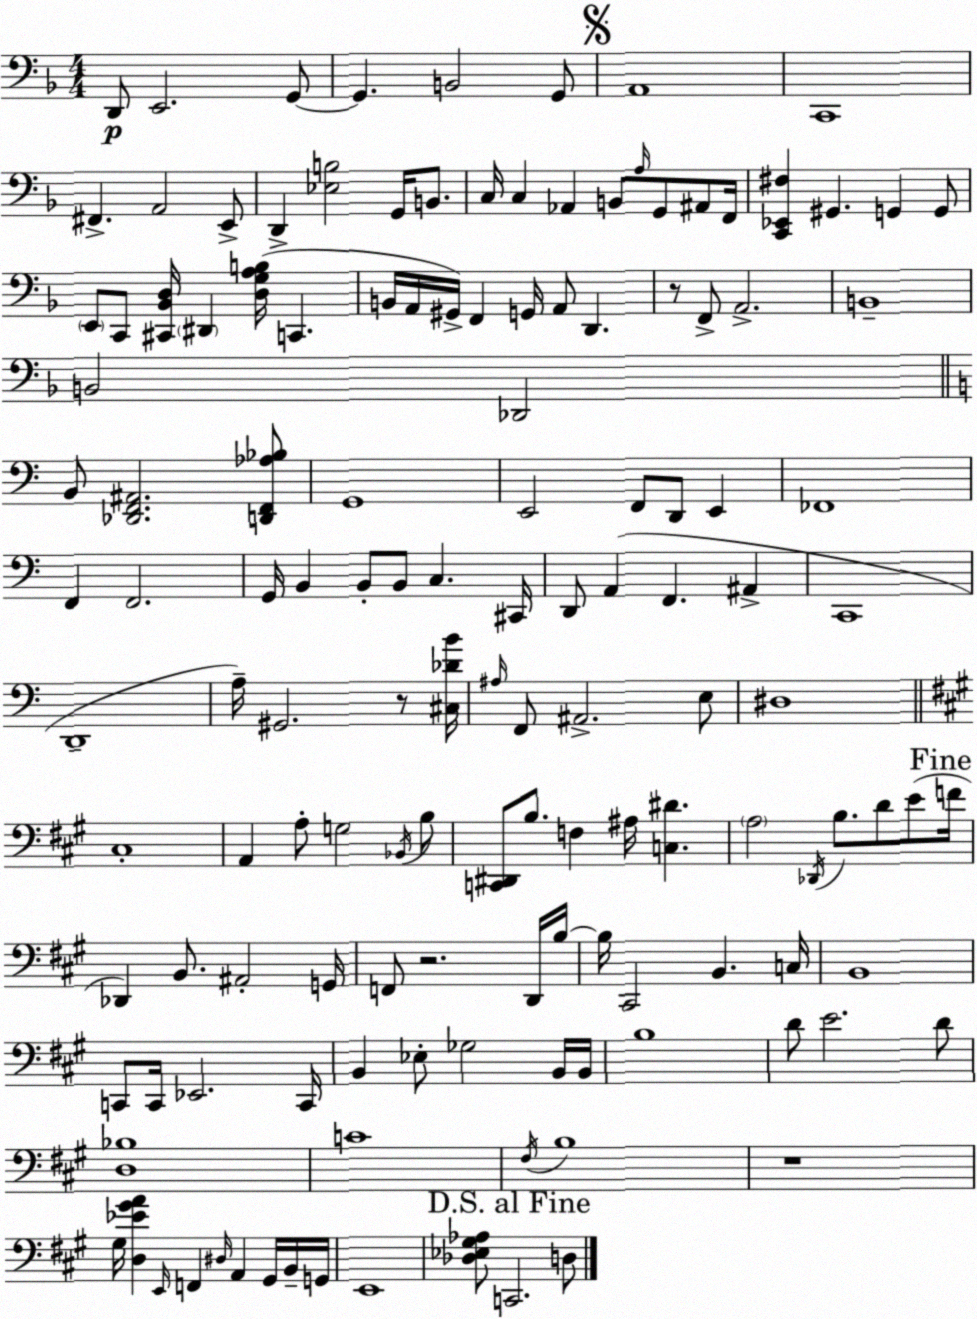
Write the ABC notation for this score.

X:1
T:
M:4/4
L:1/8
K:Dm clef=bass
!p!D,, E,,6 G,,- | G,,3 =B,,4 G,, !segno!| A,,8 | C,,8 |
!accent!^F,,3 A,,4 !accent!E,, | !accent!D,,2 [_E,=B,]4 G,,/2 =B,,3/2 | C,/2 C,2 _A,,2 =B,, {=A,/2} G,, ^A,, F,,/2 | [C,,_E,,^F,]2 ^G,,3 =G,,2 =G,, |
E,, C,, [^C,,B,,D,]/2 ^D,,2 ([=D,G,A,=B,]/2 =C,,3 | =B,,/2 A,,/2 !accent!^G,,/2) F,,2 =G,,/2 A,, D,,3 | z !accent!F,, !accent!A,,6 | !tenuto!=B,,8 |
=B,,4 _D,,4 ||
K:C clef=bass
B,, [_D,,F,,^A,,]6 [=D,,F,,_A,_B,] | G,,8 | E,,4 F,, D,, E,,2 | _F,,8 |
F,,2 F,,6 | G,,/2 B,,2 .B,, B,, C,3 ^C,,/2 | D,, (A,,2 F,,3 !accent!^A,,2 | C,,8 |
!tenuto!D,,8 | !tenuto!A,/2) ^G,,6 z [^C,_DB]/2 | {^A,/2} F,, !accent!^A,,6 E, | ^D,8 ||
K:A clef=bass
.C,8 | A,,2 .A, =G,4 {/_B,,/2} =B, | [=C,,^D,,] B,3/2 =F,2 ^A,/2 [=C,^D]3 | A,4 {/_D,,/2} B,3/2 =D (E =F/2 "^Fine"|
_D,,2) B,,3/2 .^A,,4 =G,,/2 | =F,, z6 D,,/2 B,/2- | B,/2 C,,4 B,,3 =C,/2 | B,,8 |
=C,, =C,,/2 _E,,6 =C,,/2 | B,,2 ._E, _G,4 B,,/2 B,,/2 | B,8 | D E6 D |
[D,_B,]8 | =C8 | {/F,/2} B,8 | z8 |
G,/2 [D,_EGA]2 {=E,,/2} =F,,2 {^D,/2} A,,2 G,,/2 !tenuto!B,,/2 =G,,/2 | E,,8 | [_D,_E,G,_A,] =C,,6 =D, "^D.S. al Fine"|]